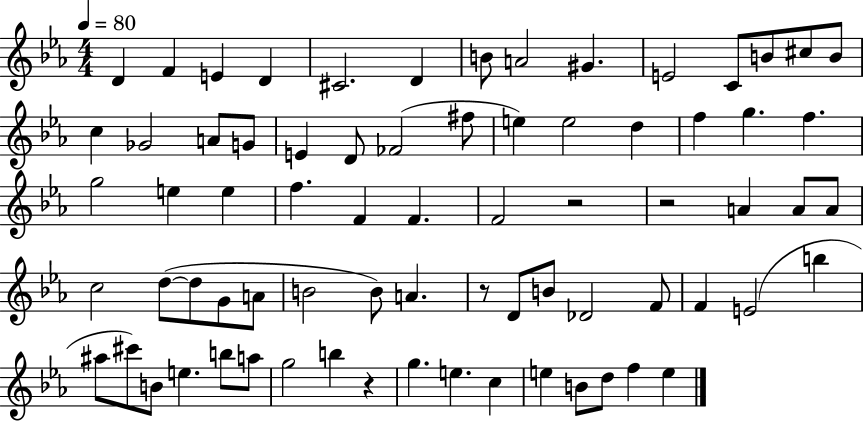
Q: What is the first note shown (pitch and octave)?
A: D4